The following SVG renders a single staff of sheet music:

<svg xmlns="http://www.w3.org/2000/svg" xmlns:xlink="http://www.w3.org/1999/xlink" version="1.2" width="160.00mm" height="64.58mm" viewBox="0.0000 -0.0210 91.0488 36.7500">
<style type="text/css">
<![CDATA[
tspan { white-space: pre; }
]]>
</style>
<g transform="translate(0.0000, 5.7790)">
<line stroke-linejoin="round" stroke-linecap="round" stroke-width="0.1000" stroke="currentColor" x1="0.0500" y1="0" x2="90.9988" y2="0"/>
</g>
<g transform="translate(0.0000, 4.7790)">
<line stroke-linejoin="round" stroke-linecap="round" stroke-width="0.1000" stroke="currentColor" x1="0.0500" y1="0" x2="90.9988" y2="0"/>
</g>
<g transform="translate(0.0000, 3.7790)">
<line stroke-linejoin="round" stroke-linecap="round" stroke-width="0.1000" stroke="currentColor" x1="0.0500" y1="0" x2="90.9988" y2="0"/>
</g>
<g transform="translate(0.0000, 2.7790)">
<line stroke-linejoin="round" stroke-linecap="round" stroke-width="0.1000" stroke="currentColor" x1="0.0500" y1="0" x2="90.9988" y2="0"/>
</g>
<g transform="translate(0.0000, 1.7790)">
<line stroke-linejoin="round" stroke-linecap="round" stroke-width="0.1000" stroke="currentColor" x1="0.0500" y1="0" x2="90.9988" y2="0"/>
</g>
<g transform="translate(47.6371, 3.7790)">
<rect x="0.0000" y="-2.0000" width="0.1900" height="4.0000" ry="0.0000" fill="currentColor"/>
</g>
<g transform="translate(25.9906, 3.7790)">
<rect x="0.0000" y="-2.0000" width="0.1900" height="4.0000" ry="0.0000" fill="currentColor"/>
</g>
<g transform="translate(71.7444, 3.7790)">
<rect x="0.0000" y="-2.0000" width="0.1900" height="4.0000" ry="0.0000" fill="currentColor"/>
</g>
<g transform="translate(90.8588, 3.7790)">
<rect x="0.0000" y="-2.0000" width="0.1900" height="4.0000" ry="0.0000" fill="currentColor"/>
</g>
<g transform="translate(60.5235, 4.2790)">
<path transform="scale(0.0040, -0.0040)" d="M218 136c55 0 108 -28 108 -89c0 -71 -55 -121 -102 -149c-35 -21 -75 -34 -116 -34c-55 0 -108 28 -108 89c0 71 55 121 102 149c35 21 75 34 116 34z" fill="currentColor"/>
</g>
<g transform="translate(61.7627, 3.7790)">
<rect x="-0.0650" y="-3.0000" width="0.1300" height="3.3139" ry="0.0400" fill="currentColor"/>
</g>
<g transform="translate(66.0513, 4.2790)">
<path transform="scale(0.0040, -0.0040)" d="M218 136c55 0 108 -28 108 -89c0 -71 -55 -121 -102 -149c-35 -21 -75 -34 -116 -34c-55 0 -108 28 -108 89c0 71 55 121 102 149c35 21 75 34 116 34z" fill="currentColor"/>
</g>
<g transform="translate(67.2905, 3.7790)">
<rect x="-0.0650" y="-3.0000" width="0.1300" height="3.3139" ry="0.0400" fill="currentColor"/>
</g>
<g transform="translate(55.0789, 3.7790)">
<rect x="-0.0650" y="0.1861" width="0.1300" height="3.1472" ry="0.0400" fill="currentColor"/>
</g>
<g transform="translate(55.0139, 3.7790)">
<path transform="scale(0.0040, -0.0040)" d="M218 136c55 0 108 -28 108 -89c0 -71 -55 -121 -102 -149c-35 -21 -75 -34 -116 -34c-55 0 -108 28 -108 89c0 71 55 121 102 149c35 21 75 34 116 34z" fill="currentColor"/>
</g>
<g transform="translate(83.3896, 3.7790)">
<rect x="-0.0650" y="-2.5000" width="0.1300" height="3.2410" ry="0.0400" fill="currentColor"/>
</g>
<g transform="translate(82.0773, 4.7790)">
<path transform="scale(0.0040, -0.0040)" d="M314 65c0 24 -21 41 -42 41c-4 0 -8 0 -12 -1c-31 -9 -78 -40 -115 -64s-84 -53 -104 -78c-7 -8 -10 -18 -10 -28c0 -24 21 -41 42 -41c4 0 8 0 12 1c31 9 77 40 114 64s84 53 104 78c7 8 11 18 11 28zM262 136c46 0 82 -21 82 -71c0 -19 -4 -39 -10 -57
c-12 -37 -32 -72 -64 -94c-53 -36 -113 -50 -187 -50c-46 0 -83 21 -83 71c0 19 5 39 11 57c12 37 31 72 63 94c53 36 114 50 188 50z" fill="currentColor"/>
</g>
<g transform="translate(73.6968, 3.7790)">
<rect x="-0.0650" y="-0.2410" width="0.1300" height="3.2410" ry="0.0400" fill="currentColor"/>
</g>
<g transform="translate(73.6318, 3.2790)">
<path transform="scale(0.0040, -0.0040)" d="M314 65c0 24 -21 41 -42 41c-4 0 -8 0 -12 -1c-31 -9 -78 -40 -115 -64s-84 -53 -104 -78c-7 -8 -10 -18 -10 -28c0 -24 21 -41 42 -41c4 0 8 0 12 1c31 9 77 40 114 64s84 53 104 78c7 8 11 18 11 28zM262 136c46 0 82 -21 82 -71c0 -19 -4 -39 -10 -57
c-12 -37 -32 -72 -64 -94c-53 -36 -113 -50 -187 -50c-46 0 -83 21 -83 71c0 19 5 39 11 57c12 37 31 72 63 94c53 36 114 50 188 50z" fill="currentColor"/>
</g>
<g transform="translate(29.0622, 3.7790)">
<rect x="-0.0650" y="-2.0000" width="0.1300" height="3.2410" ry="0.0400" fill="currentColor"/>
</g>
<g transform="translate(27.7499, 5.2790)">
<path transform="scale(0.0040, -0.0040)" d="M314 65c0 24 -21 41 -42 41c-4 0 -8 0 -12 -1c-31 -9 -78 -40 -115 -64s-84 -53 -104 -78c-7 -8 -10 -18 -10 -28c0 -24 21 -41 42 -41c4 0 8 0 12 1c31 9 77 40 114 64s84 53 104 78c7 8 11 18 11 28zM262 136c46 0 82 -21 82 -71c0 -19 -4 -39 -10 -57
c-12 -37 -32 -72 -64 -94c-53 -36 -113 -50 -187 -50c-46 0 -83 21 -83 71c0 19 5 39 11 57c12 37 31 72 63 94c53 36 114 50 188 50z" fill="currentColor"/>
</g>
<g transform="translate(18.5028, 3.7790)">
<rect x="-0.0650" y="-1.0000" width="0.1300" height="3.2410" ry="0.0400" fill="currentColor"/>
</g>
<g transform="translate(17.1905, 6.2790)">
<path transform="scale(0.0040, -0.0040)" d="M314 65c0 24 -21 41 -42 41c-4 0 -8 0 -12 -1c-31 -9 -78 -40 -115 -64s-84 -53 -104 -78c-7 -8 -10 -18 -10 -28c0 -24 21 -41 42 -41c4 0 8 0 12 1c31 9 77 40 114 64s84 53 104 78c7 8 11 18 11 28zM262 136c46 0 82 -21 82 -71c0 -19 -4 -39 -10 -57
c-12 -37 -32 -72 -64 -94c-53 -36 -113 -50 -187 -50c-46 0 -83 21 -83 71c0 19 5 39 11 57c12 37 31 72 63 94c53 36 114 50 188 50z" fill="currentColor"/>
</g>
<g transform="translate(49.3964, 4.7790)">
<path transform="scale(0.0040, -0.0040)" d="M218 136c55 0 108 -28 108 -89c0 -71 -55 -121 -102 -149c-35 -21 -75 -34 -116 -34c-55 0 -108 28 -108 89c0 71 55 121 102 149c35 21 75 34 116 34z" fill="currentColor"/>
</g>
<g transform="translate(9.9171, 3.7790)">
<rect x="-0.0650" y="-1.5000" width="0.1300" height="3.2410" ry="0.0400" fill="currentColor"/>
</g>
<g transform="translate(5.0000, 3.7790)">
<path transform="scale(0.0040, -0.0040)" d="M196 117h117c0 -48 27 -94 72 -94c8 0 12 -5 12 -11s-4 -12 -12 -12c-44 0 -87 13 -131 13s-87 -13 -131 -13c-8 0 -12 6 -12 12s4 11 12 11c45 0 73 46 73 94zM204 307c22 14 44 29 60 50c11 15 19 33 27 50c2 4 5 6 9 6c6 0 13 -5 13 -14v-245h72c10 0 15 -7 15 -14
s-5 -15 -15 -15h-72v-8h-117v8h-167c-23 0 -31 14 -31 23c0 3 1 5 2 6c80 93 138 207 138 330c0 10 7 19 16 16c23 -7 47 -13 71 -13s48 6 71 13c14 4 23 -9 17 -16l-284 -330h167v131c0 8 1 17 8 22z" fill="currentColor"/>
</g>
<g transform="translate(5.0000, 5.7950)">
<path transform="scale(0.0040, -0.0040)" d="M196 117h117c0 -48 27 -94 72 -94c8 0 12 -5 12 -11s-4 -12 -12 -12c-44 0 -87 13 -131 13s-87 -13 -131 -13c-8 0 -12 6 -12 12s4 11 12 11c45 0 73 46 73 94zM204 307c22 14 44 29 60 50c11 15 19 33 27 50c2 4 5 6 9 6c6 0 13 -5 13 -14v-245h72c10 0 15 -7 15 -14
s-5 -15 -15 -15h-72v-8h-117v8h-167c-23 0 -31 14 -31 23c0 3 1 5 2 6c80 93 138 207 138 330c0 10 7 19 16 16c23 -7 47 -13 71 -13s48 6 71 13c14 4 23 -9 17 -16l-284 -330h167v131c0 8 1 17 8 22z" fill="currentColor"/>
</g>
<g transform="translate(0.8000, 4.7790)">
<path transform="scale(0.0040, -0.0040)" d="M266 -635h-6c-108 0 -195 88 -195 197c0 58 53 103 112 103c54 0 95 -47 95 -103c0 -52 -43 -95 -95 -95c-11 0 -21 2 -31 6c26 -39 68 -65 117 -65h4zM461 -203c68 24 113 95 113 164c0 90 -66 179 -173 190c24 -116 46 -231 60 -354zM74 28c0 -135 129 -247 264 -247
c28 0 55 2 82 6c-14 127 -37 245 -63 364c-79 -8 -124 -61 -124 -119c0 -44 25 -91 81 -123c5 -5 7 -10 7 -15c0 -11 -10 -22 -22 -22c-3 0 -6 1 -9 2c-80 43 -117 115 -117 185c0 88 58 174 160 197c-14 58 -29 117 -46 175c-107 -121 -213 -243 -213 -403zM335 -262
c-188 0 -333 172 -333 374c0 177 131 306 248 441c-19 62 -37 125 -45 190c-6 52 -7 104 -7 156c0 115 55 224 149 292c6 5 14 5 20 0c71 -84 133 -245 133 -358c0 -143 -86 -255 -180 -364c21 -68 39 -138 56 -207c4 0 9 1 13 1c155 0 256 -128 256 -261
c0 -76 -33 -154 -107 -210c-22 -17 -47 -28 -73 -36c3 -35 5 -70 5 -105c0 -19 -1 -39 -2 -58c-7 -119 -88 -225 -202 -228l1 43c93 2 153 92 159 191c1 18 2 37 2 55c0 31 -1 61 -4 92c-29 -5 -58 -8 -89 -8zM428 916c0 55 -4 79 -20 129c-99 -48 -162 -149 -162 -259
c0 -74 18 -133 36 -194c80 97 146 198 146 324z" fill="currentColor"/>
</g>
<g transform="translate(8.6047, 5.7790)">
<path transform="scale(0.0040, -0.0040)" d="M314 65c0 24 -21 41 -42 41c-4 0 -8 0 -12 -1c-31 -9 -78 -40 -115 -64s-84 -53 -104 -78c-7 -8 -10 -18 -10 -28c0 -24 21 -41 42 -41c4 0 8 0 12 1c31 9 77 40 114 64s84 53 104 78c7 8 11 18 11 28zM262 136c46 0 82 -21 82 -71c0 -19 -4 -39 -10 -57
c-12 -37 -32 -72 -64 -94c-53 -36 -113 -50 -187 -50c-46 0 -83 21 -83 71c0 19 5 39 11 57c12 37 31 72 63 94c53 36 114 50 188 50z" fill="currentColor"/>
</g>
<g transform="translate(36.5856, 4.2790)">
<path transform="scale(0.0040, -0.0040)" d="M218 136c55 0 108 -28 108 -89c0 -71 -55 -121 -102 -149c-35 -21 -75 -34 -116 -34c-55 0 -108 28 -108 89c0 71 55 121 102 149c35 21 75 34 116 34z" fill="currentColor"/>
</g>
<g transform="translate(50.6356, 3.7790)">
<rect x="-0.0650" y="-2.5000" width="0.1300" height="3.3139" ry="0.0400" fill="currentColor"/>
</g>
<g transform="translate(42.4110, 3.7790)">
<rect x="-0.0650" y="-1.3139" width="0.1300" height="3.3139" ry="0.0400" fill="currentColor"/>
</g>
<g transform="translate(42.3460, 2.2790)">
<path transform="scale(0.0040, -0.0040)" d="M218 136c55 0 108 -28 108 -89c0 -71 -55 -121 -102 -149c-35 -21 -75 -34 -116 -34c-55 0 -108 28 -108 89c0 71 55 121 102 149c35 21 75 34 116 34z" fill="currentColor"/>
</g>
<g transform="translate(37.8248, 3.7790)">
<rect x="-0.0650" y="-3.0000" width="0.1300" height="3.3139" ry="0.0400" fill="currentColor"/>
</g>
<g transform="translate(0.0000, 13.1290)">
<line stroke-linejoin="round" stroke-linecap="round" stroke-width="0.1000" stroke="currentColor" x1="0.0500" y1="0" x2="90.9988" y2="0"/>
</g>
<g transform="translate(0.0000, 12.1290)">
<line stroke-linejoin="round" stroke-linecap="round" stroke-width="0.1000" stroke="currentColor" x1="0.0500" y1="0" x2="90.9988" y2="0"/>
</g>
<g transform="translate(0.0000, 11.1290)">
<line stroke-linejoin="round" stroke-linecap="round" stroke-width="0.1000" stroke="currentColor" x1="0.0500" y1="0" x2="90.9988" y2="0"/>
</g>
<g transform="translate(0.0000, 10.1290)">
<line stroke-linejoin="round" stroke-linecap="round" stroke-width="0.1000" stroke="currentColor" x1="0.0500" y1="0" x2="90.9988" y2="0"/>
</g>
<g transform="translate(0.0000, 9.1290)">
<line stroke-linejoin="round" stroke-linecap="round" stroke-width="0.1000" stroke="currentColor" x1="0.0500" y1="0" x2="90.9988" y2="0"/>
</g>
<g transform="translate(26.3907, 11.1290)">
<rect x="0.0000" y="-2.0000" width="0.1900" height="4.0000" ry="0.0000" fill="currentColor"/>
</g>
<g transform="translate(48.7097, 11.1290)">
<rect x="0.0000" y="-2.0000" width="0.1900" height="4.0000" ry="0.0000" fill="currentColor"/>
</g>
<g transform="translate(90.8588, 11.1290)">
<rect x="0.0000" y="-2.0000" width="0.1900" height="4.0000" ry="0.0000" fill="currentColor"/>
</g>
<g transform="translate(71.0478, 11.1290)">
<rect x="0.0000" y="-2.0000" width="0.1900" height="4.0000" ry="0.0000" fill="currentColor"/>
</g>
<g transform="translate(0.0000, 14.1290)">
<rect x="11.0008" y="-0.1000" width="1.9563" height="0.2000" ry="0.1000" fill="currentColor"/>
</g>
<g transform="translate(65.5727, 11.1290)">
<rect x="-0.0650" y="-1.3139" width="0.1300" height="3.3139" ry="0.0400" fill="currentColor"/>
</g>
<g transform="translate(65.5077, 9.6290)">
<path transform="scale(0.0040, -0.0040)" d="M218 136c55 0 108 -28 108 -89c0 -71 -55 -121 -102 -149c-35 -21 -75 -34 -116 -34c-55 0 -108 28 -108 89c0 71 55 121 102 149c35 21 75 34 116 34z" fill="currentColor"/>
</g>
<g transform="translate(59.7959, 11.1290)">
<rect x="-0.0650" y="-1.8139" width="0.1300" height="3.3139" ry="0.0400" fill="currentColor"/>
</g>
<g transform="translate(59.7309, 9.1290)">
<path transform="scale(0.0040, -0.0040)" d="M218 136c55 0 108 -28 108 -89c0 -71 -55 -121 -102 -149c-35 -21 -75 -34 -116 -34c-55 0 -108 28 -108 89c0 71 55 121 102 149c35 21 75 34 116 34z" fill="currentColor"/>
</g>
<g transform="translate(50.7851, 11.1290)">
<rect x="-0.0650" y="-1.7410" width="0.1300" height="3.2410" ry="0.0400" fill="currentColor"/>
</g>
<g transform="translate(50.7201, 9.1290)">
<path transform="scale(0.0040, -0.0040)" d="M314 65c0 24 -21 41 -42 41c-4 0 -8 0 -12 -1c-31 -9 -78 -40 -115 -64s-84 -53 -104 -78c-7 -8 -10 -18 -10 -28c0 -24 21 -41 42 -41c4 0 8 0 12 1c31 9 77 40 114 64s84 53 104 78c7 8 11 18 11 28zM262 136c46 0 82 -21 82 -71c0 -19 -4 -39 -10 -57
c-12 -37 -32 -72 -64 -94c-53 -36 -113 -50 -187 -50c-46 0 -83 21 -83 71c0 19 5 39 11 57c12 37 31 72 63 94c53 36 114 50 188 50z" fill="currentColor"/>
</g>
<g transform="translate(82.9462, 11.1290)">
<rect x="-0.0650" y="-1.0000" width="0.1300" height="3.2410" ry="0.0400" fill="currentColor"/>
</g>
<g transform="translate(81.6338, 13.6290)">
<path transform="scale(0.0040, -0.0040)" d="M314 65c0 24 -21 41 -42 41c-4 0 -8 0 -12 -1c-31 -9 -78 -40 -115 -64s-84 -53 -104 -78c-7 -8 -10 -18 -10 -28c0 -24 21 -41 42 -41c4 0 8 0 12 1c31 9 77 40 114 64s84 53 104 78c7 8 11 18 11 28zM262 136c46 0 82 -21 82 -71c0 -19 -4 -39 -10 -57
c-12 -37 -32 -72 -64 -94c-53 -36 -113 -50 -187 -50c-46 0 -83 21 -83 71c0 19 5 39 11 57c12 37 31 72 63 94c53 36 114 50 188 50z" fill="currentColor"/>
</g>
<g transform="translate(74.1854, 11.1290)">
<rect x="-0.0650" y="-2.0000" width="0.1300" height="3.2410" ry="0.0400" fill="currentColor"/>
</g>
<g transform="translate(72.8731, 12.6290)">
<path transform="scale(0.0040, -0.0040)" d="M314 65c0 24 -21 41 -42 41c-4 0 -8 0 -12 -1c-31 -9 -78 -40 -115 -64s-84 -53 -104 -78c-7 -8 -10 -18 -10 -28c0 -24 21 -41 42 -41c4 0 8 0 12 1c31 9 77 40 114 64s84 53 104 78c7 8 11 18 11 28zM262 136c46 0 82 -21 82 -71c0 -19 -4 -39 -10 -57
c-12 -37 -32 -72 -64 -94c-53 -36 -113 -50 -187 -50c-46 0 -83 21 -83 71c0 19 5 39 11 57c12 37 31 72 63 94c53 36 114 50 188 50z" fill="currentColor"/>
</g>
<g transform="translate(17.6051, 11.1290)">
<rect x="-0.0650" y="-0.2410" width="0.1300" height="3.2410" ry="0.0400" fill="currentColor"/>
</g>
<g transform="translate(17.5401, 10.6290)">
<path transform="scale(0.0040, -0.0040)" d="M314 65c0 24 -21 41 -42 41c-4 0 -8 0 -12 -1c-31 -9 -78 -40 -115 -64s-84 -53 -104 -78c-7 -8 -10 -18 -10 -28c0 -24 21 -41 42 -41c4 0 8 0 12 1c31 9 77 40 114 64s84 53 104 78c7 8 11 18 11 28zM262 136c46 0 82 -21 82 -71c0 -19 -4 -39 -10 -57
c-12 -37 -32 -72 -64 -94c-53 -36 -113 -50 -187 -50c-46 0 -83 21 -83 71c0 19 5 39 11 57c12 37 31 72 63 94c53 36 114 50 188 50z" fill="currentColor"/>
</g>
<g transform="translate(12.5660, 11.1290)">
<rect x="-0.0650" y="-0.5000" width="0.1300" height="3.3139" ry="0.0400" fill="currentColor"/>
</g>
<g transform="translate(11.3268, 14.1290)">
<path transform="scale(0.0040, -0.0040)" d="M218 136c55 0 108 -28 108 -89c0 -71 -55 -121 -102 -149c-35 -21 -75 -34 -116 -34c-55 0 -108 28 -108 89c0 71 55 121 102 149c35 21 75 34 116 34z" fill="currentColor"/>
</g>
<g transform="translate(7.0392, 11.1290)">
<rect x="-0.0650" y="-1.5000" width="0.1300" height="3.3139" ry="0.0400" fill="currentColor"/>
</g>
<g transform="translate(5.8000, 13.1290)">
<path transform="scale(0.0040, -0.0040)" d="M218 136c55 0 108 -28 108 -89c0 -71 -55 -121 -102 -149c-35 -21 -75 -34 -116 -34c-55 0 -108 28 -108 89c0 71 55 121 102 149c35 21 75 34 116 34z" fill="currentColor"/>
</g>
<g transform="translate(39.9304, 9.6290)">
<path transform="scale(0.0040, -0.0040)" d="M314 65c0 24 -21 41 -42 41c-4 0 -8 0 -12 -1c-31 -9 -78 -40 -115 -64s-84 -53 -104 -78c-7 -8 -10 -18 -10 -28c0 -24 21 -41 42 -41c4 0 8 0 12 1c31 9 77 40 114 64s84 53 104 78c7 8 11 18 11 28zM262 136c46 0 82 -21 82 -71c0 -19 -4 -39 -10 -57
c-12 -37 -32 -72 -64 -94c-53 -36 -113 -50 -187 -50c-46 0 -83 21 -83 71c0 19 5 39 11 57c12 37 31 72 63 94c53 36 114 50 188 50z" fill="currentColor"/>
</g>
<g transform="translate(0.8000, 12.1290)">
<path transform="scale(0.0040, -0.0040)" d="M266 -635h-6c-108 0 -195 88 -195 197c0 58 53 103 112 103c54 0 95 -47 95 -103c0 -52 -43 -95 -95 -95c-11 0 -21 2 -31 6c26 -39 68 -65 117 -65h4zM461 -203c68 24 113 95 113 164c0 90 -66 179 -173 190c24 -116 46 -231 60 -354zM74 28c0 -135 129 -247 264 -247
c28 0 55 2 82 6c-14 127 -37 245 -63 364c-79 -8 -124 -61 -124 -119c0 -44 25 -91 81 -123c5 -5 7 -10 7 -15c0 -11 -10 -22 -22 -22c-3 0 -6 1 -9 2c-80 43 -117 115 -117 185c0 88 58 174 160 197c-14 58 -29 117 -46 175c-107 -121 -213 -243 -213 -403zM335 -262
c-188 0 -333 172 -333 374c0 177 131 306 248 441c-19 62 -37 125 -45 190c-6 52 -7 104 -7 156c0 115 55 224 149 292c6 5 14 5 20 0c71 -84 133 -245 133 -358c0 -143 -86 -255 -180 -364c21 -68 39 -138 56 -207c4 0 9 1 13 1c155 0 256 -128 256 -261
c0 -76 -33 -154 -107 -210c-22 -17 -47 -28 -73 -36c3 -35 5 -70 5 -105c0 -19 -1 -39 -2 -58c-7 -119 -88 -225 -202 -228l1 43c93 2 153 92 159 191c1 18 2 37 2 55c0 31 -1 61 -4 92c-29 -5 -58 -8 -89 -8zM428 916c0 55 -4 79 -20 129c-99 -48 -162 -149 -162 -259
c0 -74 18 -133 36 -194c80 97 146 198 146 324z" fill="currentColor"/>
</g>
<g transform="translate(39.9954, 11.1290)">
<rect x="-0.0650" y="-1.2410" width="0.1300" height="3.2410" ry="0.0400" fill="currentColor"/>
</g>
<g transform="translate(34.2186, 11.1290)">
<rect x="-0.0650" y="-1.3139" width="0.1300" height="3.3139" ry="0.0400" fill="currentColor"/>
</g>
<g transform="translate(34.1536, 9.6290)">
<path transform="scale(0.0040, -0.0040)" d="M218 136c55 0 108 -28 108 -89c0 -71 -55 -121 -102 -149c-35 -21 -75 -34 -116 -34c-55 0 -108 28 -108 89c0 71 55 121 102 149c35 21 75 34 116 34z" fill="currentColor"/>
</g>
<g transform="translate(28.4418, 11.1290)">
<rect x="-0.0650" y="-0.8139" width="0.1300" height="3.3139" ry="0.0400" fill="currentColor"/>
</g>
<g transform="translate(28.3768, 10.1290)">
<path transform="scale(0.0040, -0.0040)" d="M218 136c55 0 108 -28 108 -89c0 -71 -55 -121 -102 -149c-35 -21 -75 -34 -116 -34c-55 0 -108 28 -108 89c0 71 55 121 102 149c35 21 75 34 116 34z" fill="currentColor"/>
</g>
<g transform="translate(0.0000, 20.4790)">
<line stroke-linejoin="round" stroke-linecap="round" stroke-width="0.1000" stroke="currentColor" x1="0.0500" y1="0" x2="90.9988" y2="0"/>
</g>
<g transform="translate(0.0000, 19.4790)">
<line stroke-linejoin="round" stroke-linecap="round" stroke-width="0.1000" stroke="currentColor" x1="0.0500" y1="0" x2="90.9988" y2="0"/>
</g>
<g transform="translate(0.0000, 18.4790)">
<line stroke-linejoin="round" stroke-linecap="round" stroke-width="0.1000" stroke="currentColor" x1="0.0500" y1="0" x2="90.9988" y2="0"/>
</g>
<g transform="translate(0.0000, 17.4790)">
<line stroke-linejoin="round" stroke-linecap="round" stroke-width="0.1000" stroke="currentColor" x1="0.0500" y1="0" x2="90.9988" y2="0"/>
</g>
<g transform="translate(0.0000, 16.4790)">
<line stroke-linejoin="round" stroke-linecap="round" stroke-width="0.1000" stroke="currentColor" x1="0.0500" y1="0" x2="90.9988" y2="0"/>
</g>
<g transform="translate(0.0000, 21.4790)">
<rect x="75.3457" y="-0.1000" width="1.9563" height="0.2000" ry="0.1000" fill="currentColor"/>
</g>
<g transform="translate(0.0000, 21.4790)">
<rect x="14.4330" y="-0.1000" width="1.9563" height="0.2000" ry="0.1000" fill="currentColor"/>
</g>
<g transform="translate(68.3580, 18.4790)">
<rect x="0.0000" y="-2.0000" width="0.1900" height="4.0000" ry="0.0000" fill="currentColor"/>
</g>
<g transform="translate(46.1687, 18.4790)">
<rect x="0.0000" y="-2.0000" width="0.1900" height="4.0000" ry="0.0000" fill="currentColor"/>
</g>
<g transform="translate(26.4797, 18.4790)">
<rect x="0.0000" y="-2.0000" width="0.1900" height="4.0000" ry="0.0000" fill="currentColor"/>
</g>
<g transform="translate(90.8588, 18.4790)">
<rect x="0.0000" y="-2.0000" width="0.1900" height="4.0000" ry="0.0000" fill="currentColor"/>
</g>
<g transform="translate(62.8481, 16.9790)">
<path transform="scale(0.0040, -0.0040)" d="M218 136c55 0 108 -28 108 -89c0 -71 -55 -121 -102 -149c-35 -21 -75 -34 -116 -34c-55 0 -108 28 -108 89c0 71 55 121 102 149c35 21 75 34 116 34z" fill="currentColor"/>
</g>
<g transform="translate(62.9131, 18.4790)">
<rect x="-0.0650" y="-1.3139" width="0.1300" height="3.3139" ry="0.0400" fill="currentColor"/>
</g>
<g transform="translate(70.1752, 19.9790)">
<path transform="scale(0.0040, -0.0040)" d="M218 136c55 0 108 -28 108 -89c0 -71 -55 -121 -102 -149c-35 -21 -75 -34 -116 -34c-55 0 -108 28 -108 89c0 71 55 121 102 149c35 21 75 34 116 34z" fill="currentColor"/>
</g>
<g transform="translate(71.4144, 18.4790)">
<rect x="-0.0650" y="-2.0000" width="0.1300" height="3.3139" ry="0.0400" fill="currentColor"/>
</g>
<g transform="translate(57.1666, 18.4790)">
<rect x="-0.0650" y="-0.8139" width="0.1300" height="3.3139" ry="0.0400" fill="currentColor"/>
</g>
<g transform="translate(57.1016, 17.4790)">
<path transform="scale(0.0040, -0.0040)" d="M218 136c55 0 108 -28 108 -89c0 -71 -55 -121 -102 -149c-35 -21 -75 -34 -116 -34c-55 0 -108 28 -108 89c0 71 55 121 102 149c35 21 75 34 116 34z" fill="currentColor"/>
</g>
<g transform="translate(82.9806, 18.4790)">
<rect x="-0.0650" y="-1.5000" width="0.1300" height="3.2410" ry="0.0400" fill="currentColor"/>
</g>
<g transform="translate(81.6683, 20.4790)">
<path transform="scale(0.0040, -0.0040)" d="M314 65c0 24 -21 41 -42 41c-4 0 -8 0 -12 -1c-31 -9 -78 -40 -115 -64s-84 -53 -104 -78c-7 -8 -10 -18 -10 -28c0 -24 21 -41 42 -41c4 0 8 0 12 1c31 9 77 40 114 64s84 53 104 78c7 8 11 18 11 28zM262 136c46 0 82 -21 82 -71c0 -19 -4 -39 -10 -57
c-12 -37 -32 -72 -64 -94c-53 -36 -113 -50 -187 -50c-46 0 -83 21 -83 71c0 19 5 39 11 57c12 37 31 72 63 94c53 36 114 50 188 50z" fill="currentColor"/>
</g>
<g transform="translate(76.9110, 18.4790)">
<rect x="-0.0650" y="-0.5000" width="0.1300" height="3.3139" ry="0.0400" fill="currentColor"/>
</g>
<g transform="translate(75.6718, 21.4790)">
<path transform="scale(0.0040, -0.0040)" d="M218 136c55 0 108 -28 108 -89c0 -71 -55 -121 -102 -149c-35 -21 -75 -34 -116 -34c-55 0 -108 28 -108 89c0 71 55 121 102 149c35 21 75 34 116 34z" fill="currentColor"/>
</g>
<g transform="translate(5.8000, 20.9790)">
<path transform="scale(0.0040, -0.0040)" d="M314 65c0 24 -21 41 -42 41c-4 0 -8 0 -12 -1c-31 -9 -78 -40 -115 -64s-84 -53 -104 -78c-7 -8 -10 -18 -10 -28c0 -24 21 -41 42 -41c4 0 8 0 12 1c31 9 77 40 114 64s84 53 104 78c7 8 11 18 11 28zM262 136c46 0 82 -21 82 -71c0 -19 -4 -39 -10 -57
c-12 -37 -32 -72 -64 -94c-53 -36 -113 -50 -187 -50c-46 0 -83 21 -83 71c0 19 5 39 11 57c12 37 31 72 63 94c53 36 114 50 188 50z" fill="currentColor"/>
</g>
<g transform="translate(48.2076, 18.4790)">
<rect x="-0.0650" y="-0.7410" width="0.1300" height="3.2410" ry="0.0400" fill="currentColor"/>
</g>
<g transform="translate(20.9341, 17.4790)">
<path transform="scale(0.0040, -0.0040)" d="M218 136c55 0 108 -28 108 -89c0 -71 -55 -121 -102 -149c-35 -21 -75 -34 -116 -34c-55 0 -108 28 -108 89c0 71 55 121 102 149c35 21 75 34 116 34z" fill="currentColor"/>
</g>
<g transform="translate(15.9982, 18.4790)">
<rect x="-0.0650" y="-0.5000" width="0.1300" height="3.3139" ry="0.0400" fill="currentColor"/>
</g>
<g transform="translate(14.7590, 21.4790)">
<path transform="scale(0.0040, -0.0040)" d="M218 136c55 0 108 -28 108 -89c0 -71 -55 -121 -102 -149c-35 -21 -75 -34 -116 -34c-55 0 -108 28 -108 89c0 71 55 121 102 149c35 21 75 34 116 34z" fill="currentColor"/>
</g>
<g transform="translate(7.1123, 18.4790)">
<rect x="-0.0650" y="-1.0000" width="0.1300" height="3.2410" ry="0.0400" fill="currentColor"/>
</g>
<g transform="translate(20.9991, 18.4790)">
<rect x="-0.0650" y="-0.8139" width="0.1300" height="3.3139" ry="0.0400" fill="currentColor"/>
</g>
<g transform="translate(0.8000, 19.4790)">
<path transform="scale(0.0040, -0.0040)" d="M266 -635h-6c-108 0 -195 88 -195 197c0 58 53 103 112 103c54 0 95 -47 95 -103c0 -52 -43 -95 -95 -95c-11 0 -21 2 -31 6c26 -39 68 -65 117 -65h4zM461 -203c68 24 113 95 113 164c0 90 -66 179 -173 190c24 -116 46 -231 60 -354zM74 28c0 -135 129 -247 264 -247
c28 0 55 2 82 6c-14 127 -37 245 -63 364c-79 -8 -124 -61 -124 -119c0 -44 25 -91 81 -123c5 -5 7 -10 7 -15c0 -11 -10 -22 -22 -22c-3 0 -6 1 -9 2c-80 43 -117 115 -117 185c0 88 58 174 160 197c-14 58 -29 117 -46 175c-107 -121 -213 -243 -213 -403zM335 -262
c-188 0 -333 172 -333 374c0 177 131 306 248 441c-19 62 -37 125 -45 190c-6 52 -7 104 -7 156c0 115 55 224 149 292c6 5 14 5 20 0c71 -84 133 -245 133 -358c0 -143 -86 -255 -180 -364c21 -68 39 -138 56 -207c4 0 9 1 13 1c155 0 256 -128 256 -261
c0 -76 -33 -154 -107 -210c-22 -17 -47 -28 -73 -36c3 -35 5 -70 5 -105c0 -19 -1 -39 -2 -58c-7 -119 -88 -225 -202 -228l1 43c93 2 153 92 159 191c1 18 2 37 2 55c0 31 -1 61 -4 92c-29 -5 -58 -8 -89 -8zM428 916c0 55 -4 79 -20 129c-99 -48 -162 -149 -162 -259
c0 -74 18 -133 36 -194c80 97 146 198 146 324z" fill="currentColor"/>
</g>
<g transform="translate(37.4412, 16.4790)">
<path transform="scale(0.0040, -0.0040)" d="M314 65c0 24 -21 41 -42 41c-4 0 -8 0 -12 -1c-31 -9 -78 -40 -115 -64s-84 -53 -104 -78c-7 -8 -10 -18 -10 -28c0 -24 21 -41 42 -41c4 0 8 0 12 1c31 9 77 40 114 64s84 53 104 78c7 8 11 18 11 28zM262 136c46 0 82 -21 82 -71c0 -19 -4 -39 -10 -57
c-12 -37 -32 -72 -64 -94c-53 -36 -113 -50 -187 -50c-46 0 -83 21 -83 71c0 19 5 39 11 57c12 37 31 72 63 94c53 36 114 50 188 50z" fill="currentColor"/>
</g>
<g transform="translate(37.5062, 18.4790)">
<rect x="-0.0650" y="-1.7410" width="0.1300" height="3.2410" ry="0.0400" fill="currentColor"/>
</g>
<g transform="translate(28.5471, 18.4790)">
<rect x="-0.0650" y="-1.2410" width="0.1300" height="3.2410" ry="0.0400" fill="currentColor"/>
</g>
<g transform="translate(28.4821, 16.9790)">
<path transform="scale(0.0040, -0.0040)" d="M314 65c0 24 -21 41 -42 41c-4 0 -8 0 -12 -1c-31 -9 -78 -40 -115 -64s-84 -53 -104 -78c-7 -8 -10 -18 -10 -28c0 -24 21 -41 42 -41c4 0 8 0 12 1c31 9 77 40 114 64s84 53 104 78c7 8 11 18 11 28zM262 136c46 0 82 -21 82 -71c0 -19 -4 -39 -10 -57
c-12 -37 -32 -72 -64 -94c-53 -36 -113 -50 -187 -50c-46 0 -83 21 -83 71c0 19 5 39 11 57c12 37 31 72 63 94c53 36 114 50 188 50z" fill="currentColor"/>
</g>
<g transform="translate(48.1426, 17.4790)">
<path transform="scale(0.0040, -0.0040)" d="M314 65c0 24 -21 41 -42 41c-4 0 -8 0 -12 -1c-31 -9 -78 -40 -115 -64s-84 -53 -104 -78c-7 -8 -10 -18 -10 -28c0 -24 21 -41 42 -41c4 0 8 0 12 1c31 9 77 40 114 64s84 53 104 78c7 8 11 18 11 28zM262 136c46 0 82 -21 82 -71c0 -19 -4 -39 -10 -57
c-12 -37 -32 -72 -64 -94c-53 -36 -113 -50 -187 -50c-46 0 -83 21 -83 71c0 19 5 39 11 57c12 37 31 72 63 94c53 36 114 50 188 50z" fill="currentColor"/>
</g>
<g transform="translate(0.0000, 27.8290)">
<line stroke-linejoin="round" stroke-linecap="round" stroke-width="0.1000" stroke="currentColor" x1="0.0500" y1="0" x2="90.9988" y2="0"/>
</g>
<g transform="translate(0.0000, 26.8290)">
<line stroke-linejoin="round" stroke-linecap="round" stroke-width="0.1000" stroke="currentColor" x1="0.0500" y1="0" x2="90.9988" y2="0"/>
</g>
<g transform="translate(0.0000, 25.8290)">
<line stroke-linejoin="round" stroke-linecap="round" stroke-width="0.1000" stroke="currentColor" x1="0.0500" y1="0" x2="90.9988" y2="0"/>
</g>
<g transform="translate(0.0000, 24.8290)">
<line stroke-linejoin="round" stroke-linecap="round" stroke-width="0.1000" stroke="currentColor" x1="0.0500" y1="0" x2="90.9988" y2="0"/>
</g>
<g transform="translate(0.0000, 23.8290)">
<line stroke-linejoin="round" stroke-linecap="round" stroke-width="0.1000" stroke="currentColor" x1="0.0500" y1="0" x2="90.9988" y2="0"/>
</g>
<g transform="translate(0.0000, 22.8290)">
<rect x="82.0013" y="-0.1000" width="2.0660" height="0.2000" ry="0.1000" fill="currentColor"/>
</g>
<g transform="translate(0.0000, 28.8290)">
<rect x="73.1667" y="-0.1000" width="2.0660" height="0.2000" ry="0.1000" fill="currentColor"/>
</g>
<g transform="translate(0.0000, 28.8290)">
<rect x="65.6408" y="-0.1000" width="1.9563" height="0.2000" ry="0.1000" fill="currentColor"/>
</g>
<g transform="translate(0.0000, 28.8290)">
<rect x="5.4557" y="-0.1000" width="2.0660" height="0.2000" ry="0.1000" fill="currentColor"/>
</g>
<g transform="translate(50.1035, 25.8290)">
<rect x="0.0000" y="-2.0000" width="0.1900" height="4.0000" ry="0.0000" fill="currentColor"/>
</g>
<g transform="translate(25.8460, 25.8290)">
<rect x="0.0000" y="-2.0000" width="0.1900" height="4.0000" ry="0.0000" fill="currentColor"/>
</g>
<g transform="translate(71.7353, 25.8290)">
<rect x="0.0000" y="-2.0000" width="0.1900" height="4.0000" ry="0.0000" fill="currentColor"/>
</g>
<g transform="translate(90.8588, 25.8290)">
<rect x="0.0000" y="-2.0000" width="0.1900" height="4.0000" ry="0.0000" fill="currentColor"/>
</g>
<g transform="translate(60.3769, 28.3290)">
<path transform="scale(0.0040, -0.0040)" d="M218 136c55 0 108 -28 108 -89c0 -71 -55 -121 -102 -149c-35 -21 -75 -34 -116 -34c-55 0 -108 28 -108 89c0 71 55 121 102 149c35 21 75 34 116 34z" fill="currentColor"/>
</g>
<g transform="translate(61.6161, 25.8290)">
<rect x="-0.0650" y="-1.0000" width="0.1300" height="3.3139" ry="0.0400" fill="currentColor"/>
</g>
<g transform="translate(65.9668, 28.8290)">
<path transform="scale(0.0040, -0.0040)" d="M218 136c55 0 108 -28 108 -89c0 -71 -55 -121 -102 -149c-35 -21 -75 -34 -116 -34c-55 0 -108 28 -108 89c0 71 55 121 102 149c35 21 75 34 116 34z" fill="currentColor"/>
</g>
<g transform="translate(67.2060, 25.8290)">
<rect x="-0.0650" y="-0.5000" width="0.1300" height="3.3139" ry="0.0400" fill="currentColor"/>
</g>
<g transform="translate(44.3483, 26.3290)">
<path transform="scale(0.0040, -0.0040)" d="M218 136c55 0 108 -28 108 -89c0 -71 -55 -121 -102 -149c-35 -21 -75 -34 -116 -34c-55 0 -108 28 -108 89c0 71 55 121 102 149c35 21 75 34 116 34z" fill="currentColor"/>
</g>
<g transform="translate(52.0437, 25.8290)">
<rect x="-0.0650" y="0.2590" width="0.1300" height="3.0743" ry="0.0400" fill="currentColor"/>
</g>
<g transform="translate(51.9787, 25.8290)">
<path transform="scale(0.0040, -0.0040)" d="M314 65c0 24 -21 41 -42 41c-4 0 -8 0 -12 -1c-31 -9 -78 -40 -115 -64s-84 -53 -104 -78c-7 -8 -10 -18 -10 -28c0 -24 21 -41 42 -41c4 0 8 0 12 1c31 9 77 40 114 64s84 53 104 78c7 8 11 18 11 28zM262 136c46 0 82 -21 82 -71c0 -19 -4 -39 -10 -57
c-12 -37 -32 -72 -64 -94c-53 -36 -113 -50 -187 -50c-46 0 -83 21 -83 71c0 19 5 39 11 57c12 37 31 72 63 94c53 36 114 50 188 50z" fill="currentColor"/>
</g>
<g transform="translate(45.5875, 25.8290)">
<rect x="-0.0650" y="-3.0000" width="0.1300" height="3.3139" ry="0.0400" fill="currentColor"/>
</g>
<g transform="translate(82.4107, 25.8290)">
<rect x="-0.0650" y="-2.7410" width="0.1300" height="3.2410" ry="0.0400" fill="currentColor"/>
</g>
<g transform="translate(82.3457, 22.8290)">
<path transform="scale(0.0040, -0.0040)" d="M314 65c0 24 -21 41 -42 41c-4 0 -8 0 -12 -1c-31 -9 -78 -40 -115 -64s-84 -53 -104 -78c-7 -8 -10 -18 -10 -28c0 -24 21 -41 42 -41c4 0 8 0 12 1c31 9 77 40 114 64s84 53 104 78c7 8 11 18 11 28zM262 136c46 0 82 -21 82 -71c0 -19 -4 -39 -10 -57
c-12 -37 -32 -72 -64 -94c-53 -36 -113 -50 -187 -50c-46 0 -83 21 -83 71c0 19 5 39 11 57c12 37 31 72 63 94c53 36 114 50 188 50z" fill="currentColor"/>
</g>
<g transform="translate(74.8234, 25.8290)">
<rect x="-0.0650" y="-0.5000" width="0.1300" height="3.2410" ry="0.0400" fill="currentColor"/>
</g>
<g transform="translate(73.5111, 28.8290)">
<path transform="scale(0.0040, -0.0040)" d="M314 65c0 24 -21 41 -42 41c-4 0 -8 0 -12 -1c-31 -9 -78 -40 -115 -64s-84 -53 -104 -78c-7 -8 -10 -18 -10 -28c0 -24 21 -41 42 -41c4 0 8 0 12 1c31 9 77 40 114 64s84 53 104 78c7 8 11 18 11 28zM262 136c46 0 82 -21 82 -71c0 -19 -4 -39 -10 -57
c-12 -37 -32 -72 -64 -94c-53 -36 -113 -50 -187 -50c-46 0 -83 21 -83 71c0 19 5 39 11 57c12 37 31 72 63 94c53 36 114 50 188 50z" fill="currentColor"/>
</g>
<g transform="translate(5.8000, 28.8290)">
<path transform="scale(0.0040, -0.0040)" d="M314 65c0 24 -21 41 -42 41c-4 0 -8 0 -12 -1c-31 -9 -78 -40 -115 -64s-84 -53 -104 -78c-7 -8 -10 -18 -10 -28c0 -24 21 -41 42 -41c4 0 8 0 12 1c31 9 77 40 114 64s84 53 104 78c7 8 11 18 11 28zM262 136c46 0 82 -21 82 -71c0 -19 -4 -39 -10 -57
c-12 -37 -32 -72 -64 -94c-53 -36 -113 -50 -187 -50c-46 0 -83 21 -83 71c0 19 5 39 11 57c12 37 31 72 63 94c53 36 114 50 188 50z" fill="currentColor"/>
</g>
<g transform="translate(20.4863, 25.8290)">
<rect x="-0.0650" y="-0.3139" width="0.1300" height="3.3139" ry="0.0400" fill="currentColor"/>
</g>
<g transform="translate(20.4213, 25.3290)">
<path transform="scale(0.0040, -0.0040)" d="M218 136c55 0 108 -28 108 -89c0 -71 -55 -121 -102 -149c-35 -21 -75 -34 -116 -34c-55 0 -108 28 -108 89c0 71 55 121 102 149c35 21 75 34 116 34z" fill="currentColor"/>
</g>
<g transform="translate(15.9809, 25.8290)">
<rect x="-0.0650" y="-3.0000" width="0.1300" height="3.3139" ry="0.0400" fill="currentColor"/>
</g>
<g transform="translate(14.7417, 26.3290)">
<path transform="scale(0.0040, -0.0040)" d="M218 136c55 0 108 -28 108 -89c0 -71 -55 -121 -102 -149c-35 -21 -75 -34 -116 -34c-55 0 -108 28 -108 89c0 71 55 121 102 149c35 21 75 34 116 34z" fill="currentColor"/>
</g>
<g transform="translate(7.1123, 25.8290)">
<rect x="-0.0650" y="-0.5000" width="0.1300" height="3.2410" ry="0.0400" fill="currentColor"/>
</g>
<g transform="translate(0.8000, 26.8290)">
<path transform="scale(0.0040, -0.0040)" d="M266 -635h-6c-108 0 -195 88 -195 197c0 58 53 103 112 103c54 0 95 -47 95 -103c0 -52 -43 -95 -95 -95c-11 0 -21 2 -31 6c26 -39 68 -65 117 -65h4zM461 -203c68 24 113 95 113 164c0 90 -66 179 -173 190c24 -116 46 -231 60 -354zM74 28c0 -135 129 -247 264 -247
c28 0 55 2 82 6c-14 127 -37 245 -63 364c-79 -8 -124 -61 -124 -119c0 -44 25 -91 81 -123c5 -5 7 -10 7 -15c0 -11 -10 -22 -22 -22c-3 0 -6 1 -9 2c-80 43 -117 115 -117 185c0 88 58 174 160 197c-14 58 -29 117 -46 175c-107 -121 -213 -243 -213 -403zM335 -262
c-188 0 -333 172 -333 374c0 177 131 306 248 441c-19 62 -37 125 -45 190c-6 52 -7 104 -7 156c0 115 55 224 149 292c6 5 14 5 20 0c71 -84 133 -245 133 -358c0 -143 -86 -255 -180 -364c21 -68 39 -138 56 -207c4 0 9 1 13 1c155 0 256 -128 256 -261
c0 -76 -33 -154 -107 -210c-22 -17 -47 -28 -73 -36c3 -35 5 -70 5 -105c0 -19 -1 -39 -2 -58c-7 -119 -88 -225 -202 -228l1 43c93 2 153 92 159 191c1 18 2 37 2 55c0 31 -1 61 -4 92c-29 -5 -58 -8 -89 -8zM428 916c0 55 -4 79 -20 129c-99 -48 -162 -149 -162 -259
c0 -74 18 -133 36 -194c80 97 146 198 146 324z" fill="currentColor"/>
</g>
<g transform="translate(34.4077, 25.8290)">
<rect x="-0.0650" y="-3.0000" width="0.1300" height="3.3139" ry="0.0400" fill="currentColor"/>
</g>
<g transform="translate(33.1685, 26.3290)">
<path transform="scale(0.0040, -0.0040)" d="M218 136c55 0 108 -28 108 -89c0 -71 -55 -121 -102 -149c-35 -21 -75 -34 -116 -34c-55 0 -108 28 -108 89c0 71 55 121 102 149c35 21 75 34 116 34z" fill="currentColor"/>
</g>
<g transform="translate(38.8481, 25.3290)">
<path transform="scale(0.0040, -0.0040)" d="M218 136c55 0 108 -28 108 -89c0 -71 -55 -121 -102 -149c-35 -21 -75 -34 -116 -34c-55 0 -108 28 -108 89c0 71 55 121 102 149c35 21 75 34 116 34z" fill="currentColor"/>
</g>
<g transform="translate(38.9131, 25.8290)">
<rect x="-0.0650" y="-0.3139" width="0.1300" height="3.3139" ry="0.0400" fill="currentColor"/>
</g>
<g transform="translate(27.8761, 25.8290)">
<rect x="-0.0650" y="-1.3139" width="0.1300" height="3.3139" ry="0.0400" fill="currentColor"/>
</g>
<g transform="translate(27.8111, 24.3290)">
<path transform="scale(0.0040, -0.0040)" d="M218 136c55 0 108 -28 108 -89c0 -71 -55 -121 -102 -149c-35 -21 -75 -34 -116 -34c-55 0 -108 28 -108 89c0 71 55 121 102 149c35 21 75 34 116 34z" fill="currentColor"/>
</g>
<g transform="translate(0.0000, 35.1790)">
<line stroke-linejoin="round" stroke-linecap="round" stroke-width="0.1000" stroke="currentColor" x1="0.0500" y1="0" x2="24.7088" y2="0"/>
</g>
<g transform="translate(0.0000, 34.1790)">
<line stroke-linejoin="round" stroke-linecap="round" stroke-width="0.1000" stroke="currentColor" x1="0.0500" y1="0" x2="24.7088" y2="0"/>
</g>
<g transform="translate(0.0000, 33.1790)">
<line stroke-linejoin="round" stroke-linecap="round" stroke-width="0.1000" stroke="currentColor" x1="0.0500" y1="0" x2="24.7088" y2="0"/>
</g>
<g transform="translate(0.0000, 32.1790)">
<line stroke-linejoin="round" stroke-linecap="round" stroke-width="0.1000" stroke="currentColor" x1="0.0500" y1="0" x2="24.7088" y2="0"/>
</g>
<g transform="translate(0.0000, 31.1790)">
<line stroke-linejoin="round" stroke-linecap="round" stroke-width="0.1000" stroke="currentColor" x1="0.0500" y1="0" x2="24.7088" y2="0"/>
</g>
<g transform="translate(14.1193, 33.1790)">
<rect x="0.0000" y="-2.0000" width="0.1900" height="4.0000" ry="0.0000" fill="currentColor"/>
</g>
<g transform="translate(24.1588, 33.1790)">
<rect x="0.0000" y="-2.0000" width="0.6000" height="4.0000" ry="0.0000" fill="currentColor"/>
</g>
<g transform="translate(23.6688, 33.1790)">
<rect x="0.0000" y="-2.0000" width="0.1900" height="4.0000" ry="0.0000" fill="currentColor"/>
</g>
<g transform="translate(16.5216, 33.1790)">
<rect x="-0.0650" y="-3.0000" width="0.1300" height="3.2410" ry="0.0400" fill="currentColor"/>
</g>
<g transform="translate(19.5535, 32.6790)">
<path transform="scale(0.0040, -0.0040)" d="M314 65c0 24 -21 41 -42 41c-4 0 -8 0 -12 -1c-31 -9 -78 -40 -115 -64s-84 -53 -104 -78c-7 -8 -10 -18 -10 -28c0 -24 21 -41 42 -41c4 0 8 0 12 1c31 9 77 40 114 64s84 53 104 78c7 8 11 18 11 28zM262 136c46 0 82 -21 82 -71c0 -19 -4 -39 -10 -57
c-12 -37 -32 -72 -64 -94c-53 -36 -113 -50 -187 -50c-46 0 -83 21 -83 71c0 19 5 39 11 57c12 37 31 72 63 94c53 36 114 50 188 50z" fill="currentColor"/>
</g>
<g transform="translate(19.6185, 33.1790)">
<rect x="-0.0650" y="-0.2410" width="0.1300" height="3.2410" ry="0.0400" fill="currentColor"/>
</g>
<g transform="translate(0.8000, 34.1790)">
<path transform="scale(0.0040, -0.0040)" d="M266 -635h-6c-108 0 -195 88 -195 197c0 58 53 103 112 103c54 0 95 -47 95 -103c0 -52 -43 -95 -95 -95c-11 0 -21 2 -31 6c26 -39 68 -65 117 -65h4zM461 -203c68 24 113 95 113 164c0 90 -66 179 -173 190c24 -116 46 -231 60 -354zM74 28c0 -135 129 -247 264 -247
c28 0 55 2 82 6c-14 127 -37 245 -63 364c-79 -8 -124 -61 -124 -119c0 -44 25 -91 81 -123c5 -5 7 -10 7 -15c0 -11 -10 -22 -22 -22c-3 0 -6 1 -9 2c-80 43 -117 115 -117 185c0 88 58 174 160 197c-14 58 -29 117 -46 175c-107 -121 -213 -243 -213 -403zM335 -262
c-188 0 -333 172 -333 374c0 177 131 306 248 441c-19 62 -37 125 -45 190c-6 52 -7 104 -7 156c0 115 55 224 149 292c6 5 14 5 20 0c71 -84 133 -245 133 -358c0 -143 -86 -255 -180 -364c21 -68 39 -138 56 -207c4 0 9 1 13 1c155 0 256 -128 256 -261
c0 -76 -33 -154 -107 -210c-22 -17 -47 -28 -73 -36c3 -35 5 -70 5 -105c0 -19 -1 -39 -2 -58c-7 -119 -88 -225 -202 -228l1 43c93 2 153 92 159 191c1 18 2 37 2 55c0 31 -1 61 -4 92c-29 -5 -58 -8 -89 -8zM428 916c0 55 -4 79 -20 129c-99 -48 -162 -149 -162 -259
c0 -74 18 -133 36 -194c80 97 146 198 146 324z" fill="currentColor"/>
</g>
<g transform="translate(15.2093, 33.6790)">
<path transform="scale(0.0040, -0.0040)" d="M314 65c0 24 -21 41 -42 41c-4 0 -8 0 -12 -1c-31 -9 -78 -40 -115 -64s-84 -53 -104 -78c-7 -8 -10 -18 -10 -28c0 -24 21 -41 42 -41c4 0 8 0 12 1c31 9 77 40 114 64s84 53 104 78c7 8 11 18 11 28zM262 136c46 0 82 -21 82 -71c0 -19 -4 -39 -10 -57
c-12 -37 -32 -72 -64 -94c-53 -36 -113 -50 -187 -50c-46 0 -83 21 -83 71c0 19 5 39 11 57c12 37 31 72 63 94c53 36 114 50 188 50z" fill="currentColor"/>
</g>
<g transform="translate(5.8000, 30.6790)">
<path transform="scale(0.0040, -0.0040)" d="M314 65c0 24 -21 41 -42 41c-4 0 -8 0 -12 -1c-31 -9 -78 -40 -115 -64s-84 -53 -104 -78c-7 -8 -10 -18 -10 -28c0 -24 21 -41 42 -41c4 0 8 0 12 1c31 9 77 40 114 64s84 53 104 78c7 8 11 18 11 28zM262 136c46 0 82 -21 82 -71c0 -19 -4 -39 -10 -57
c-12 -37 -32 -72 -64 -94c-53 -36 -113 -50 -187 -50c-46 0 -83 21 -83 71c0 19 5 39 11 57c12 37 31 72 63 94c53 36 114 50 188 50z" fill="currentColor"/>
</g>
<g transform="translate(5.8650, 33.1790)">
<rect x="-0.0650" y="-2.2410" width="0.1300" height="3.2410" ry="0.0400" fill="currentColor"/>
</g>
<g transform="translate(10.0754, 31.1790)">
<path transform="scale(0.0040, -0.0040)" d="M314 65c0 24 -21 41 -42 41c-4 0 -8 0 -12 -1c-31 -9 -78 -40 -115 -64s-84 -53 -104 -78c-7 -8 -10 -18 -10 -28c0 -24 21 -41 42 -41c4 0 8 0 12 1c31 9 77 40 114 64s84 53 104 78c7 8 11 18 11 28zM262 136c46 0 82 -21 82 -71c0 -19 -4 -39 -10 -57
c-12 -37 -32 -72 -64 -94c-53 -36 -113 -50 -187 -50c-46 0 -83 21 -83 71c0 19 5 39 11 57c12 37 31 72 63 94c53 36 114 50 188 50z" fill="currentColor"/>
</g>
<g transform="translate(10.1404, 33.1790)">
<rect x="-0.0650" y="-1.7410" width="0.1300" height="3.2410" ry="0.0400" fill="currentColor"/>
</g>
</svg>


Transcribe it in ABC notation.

X:1
T:
M:4/4
L:1/8
K:C
E4 D4 | F4 A2 e2 | G2 B2 A2 A2 | c4 G4 |
E2 C2 c4 | d2 e2 e4 | f4 f2 e2 | F4 D4 |
D4 C2 d2 | e4 f4 | d4 d2 e2 | F2 C2 E4 |
C4 A2 c2 | e2 A2 c2 A2 | B4 D2 C2 | C4 a4 |
g4 f4 | A4 c4 |]